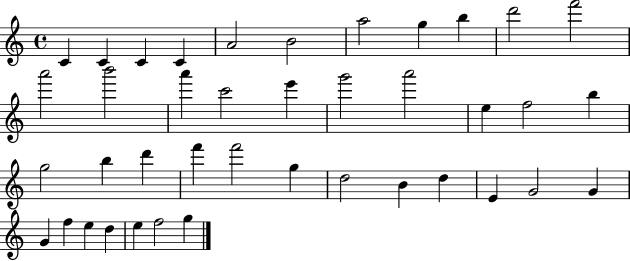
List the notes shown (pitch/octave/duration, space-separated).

C4/q C4/q C4/q C4/q A4/h B4/h A5/h G5/q B5/q D6/h F6/h A6/h B6/h A6/q C6/h E6/q G6/h A6/h E5/q F5/h B5/q G5/h B5/q D6/q F6/q F6/h G5/q D5/h B4/q D5/q E4/q G4/h G4/q G4/q F5/q E5/q D5/q E5/q F5/h G5/q